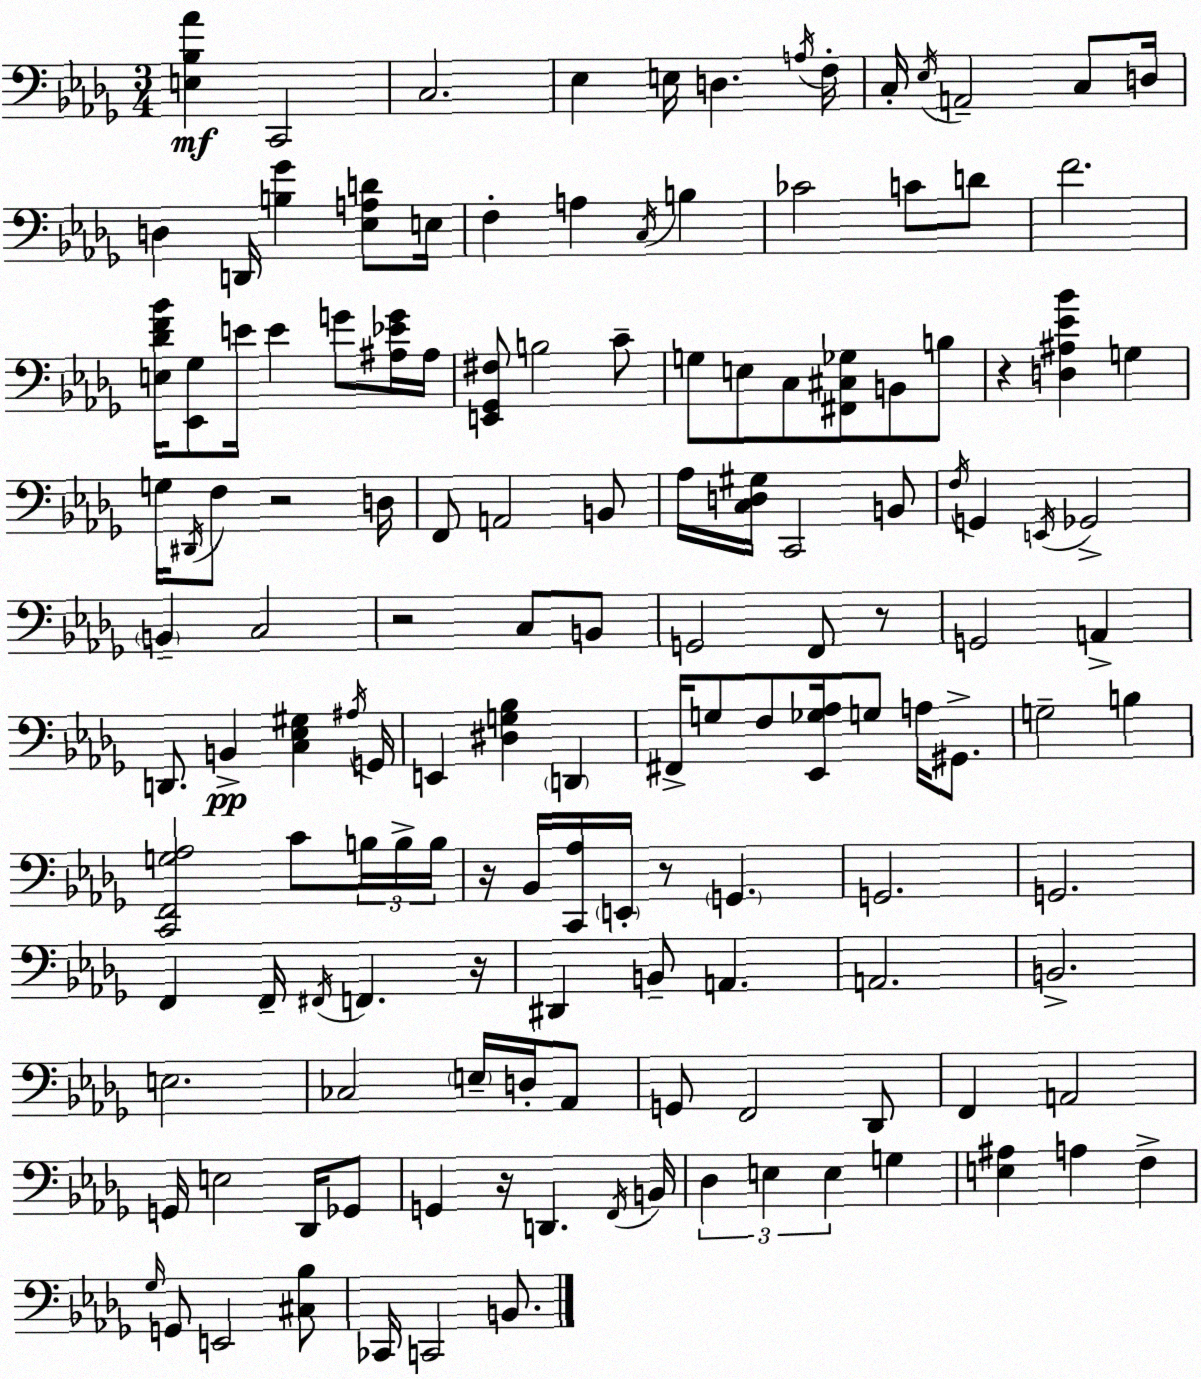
X:1
T:
M:3/4
L:1/8
K:Bbm clef=bass
!mf![=E,B,A]2 C,,4 | C,6 | E,2 =E,/2 =D,3 {/=A,/2} .F,/2 | .C,/2 {/E,/2} !tenuto!=A,,4 C, =D,/2 |
=D,2 =D,,/2 [=B,G]2 [E,=A,=D] =E,/2 | .F,2 =A,2 {/C,/2} =B,2 | _C4 =C =D | F6 |
[=E,DFB]/2 [_E,,G,] =E/2 =E2 =G [^A,_E=G]/2 ^A,/2 | [=E,,G,,^F,] =B,4 !tenuto!C | =G, =E, C, [^F,,^C,_G,] =B,, =B, | z2 [=D,^A,EB]2 =G,2 |
=G,/2 {/^D,,/2} F, z4 =D,/2 | F,, =A,,4 =B,, | A,/2 [C,=D,^G,]/2 C,,4 =B,, | {/F,/2} =G,,2 {/=E,,/2} !accent!_G,,4 |
!tenuto!=B,,2 C,4 | z4 C, =B,, | =G,,4 F,, z | =G,,4 !accent!=A,,2 |
=D,,3/2 !pp!!accent!=B,,2 [C,E,^G,]2 {/^A,/2} =G,,/2 | =E,,2 [^D,=G,B,]2 =D,,2 | !accent!^F,,/2 =G, =F, [E,,_G,A,]/2 =G, =A,/2 !accent!^G,,3/2 | !tenuto!=G,4 =B,2 |
[C,,F,,=G,A,]4 C (3=B,/2 !accent!=B,/2 =B,/2 | z/2 B,,/2 [C,,A,]/2 .=E,,/2 z =G,,3 | =G,,6 | =G,,6 |
F,,2 !tenuto!F,,/2 {/^F,,/2} =F,,3 z/2 | ^D,,2 !tenuto!=B,, =A,,3 | =A,,6 | !accent!=B,,6 |
=E,6 | _C,4 !tenuto!=E,/2 .=D,/2 A,, | =G,, F,,4 D,, | F,,2 =A,,4 |
=G,,/2 =E,4 D,,/2 _G,, | =G,,2 z/2 =D,,3 {/F,,/2} =B,,/2 | (3D,2 =E,2 =E,2 =G,2 | [=E,^A,]2 =A,2 !accent!F,2 |
{G,/2} =G,, =E,,4 [^C,B,] | _C,,/2 =C,,4 =B,,3/2 |]